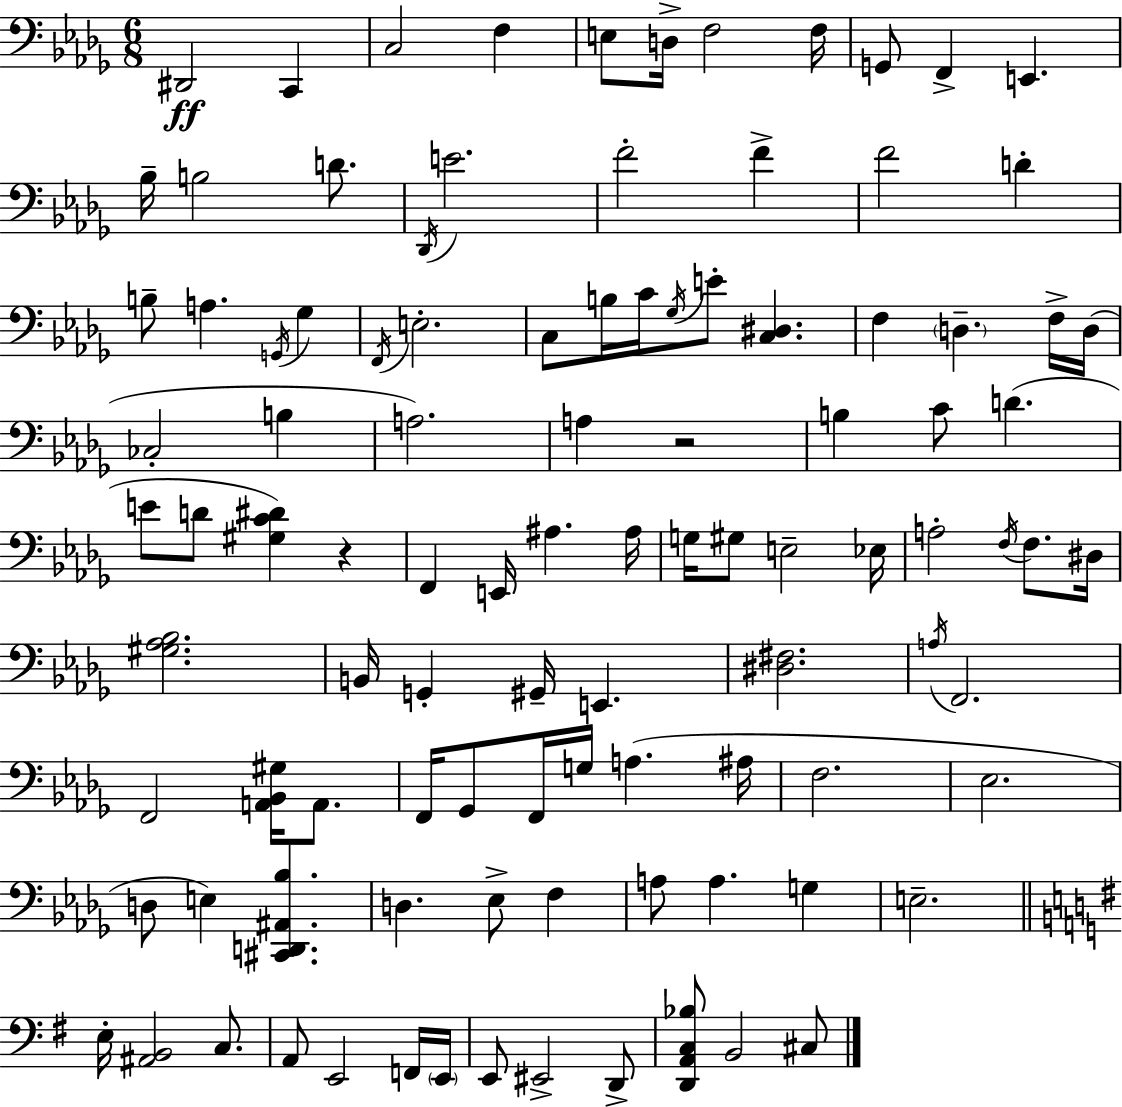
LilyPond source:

{
  \clef bass
  \numericTimeSignature
  \time 6/8
  \key bes \minor
  dis,2\ff c,4 | c2 f4 | e8 d16-> f2 f16 | g,8 f,4-> e,4. | \break bes16-- b2 d'8. | \acciaccatura { des,16 } e'2. | f'2-. f'4-> | f'2 d'4-. | \break b8-- a4. \acciaccatura { g,16 } ges4 | \acciaccatura { f,16 } e2.-. | c8 b16 c'16 \acciaccatura { ges16 } e'8-. <c dis>4. | f4 \parenthesize d4.-- f16-> d16( | \break ces2-. b4 | a2.) | a4 r2 | b4 c'8 d'4.( | \break e'8 d'8 <gis c' dis'>4) r4 | f,4 e,16 ais4. ais16 | g16 gis8 e2-- ees16 | a2-. \acciaccatura { f16 } f8. dis16 | \break <gis aes bes>2. | b,16 g,4-. gis,16-- e,4. | <dis fis>2. | \acciaccatura { a16 } f,2. | \break f,2 <a, bes, gis>16 a,8. | f,16 ges,8 f,16 g16 a4.( ais16 | f2. | ees2. | \break d8 e4) <cis, d, ais, bes>4. | d4. ees8-> f4 | a8 a4. g4 | e2.-- | \break \bar "||" \break \key e \minor e16-. <ais, b,>2 c8. | a,8 e,2 f,16 \parenthesize e,16 | e,8 eis,2-> d,8-> | <d, a, c bes>8 b,2 cis8 | \break \bar "|."
}